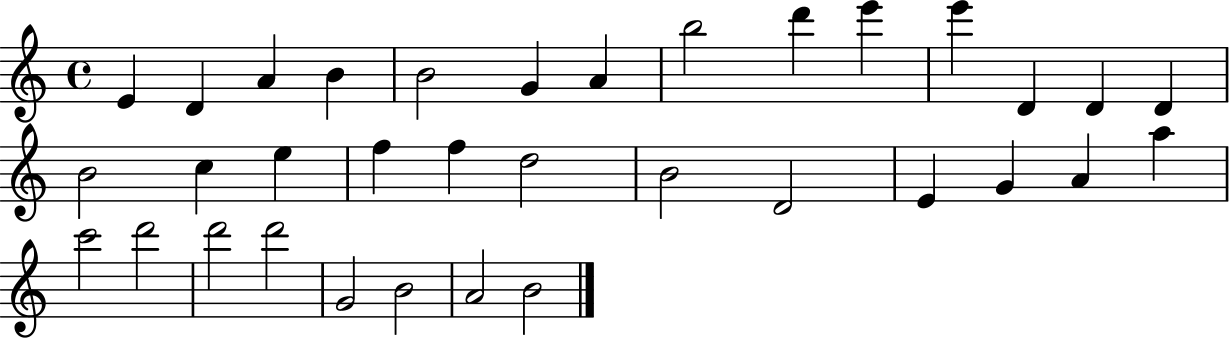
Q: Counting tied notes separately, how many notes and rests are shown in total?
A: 34